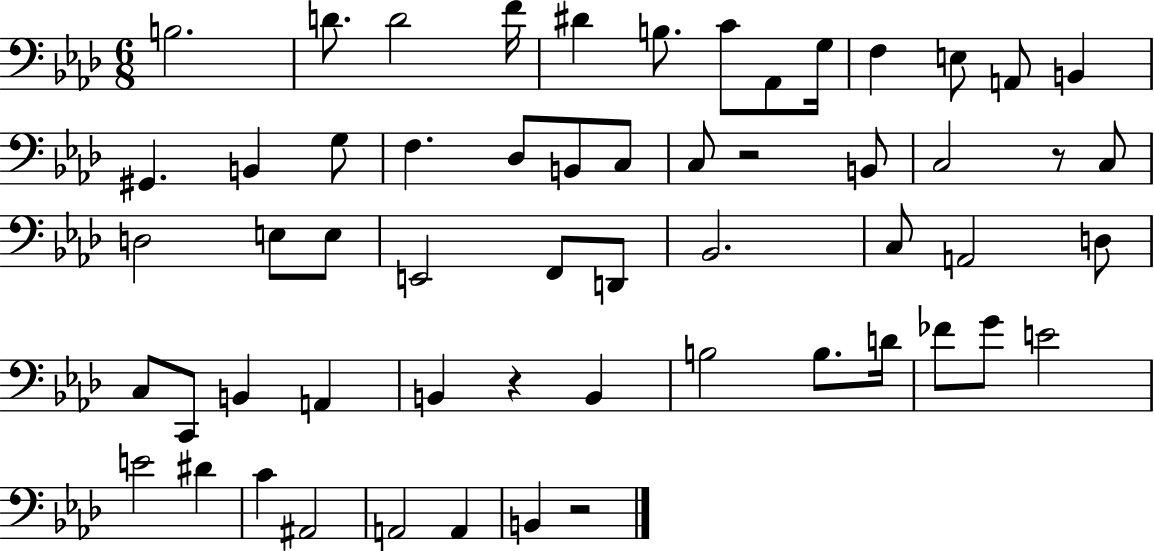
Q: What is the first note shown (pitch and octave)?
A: B3